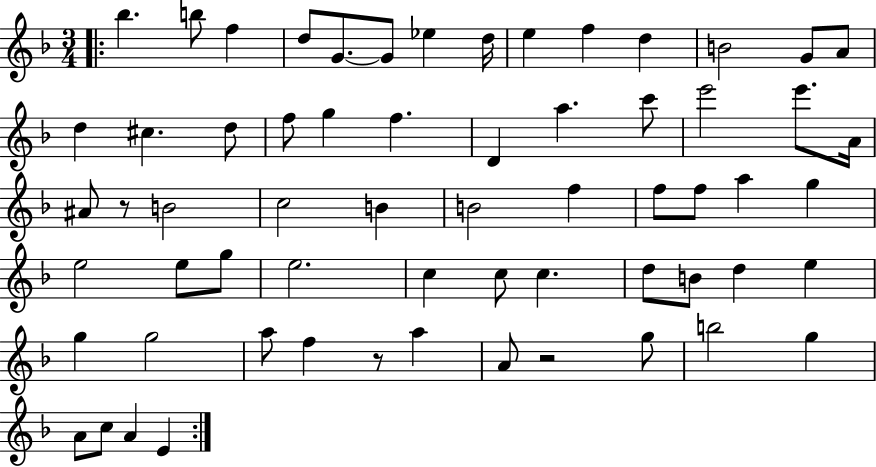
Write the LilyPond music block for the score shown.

{
  \clef treble
  \numericTimeSignature
  \time 3/4
  \key f \major
  \repeat volta 2 { \bar ".|:" bes''4. b''8 f''4 | d''8 g'8.~ g'8 ees''4 d''16 | e''4 f''4 d''4 | b'2 g'8 a'8 | \break d''4 cis''4. d''8 | f''8 g''4 f''4. | d'4 a''4. c'''8 | e'''2 e'''8. a'16 | \break ais'8 r8 b'2 | c''2 b'4 | b'2 f''4 | f''8 f''8 a''4 g''4 | \break e''2 e''8 g''8 | e''2. | c''4 c''8 c''4. | d''8 b'8 d''4 e''4 | \break g''4 g''2 | a''8 f''4 r8 a''4 | a'8 r2 g''8 | b''2 g''4 | \break a'8 c''8 a'4 e'4 | }
}